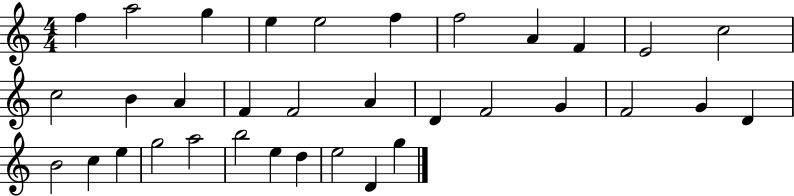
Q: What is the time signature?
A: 4/4